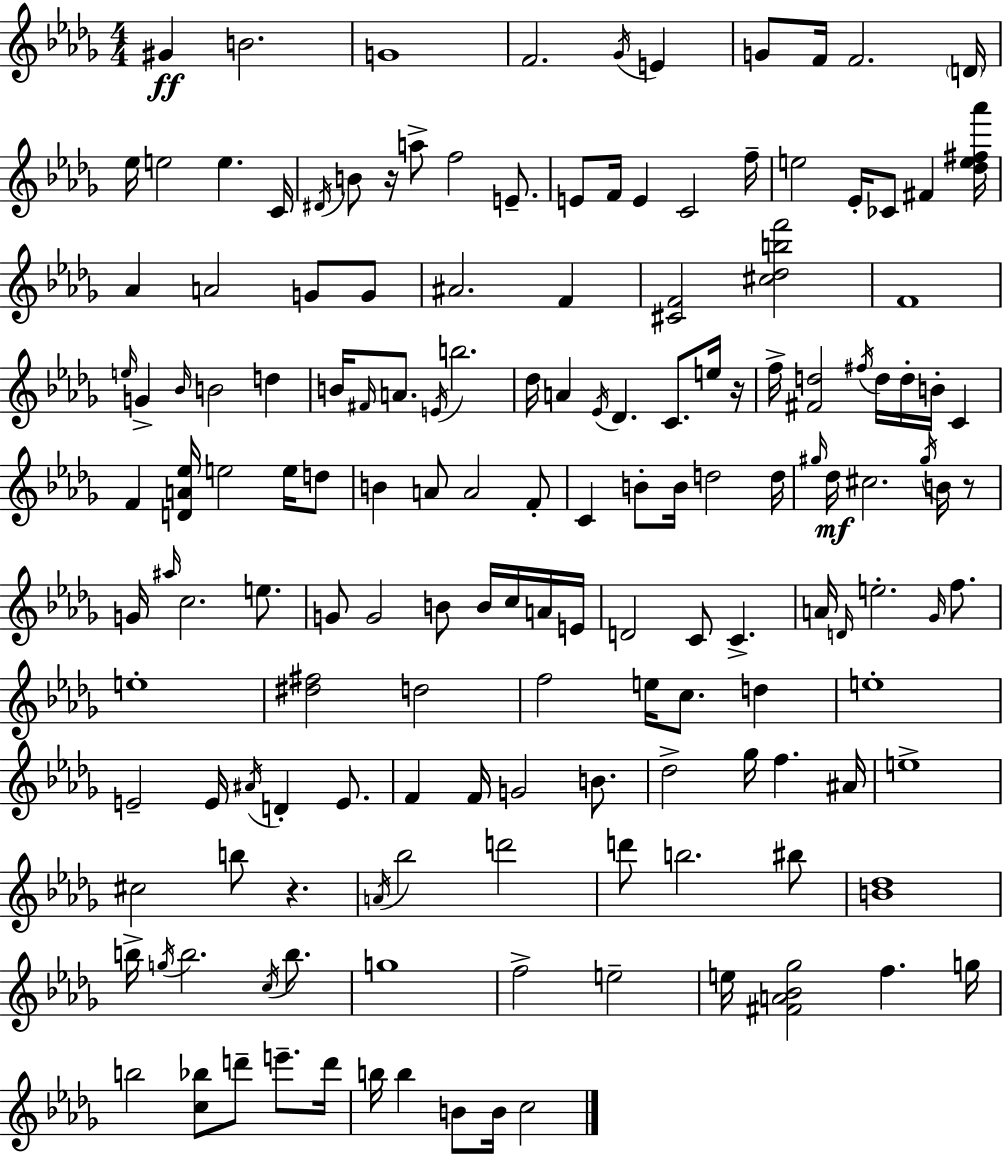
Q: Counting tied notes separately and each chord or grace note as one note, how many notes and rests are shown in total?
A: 156